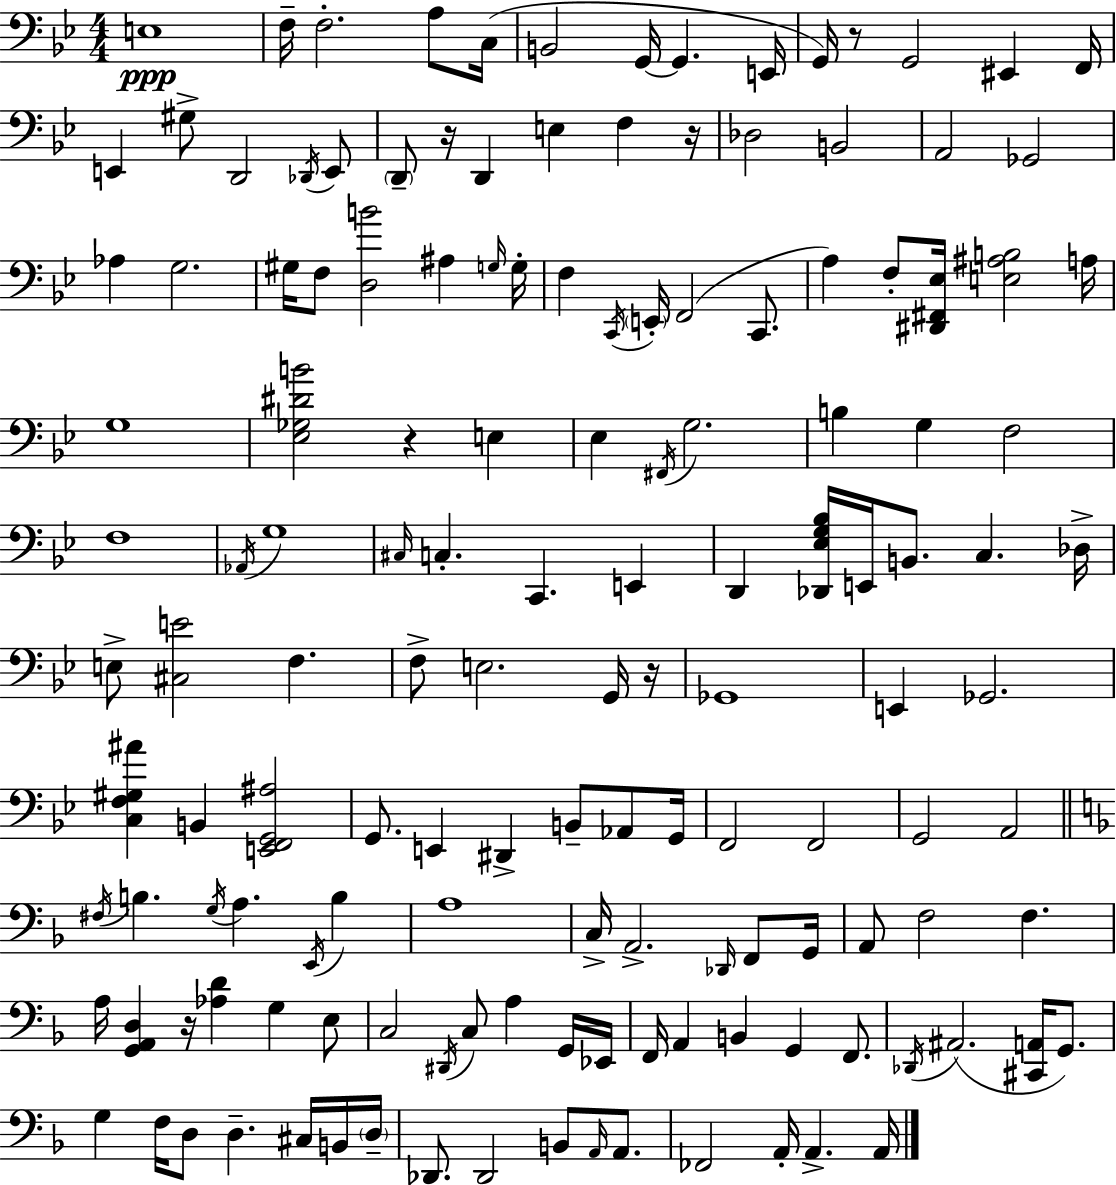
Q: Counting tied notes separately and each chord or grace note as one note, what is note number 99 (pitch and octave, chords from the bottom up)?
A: F2